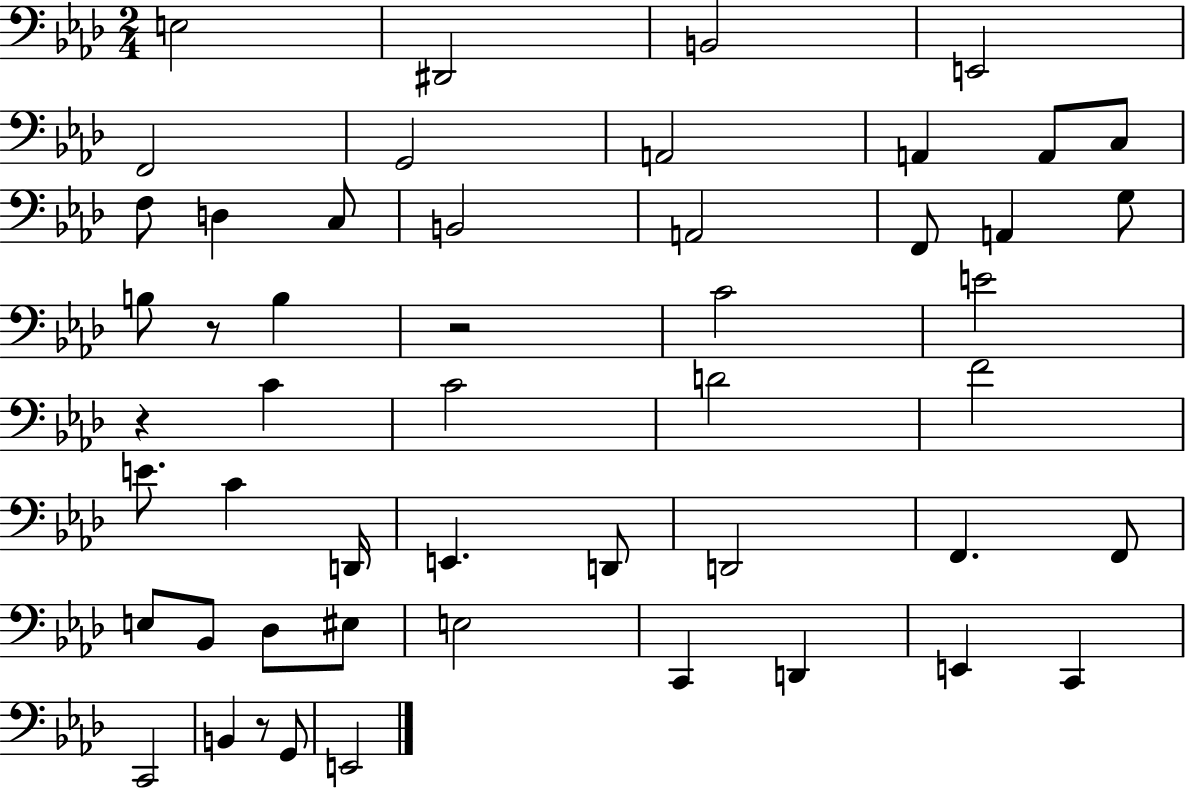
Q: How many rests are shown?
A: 4